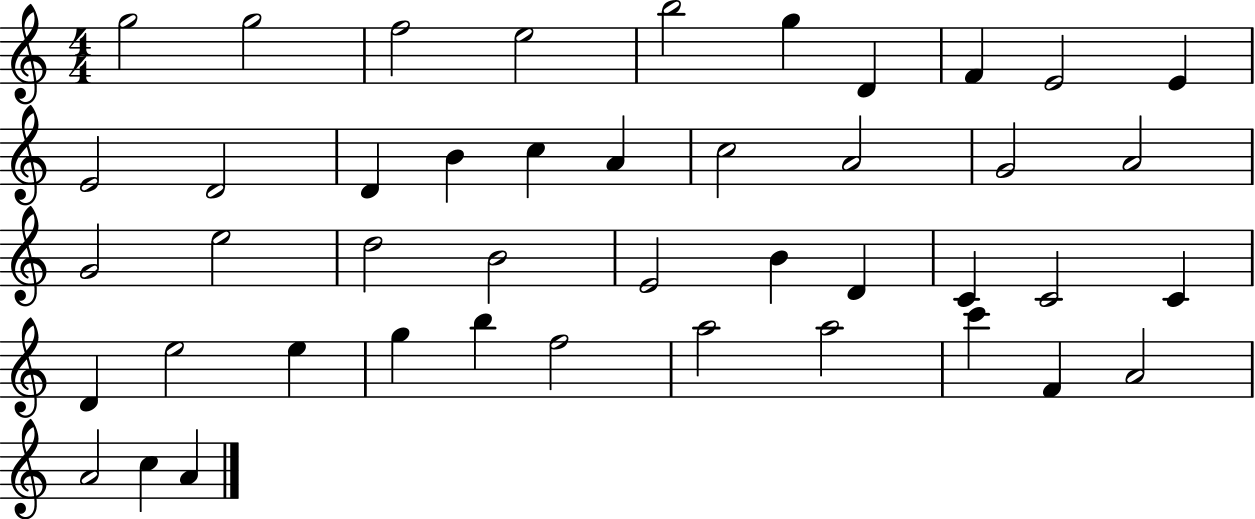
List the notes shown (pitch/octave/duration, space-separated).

G5/h G5/h F5/h E5/h B5/h G5/q D4/q F4/q E4/h E4/q E4/h D4/h D4/q B4/q C5/q A4/q C5/h A4/h G4/h A4/h G4/h E5/h D5/h B4/h E4/h B4/q D4/q C4/q C4/h C4/q D4/q E5/h E5/q G5/q B5/q F5/h A5/h A5/h C6/q F4/q A4/h A4/h C5/q A4/q